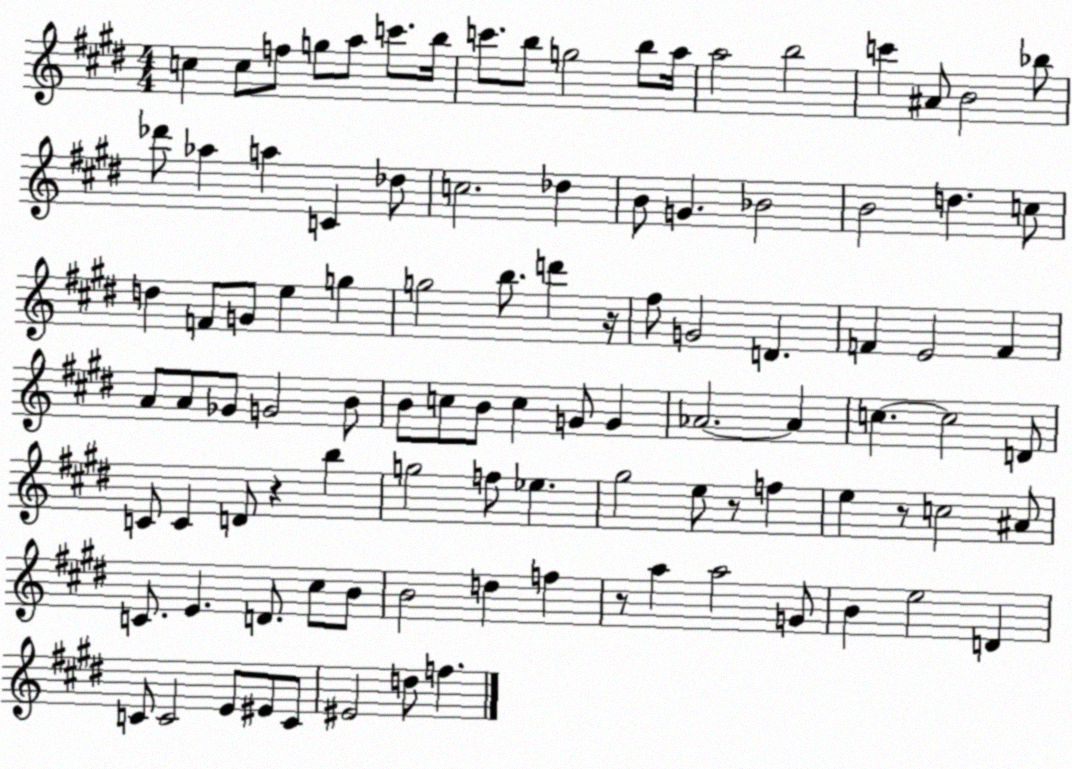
X:1
T:
M:4/4
L:1/8
K:E
=c2 =c =f =g a =c'3/2 b/2 | =c'3/2 b =g4 b a/2 | a4 b4 | =c'2 ^A B4 _b |
_d' _a2 =a2 =C2 _d | =c6 _d2 | B =G3 _B4 | B4 =d3 =c |
=d2 =F =G e2 =g2 | =g4 b3/2 =d'2 z/2 | f =G4 =D3 | =F2 E4 =F2 |
A A _G =G4 B | B =c B =c2 =G =G2 | _A6- _A2 | =c3- =c4 =D |
=C =C2 =D z2 b2 | =g4 =f _e3 | g4 e z =f2 | e2 z =c4 ^A |
=C3/2 E3 =D3/2 ^c B | B4 =d2 =f2 | z a2 a4 =G | B2 e4 =D2 |
=C =C4 E ^E =C | ^E4 =d =f3 |]